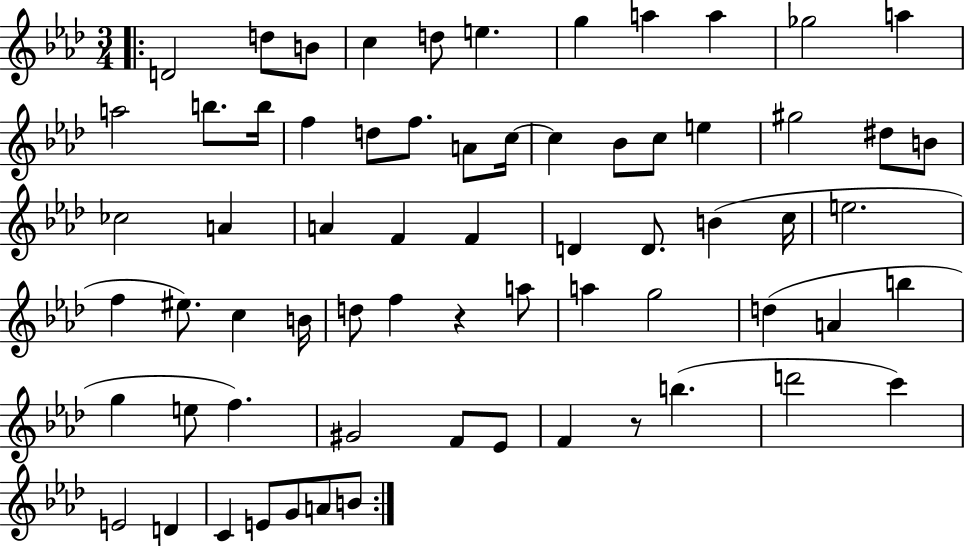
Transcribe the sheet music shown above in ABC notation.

X:1
T:
M:3/4
L:1/8
K:Ab
|: =D4 =d =B | c2 =d =e3 | g2 =a2 =a2 | _g4 =a2 |
=a4 =b3/2 =b/2 | f2 =d f3/2 =A c/2- | c2 B c =e2 | ^g4 ^d =B |
_c4 =A2 | =A2 F2 F2 | =D2 =D3/2 (=B2 c/2 | =e6 |
f2 ^e3/2) c2 =B/2 | =d f2 z2 =a | =a2 g4 | (=d2 =A2 =b2 |
g2 =e f3) | ^G4 F E | F2 z (=b3 | =d'4 c'2) |
=E4 =D2 | C2 =E G =A =B :|